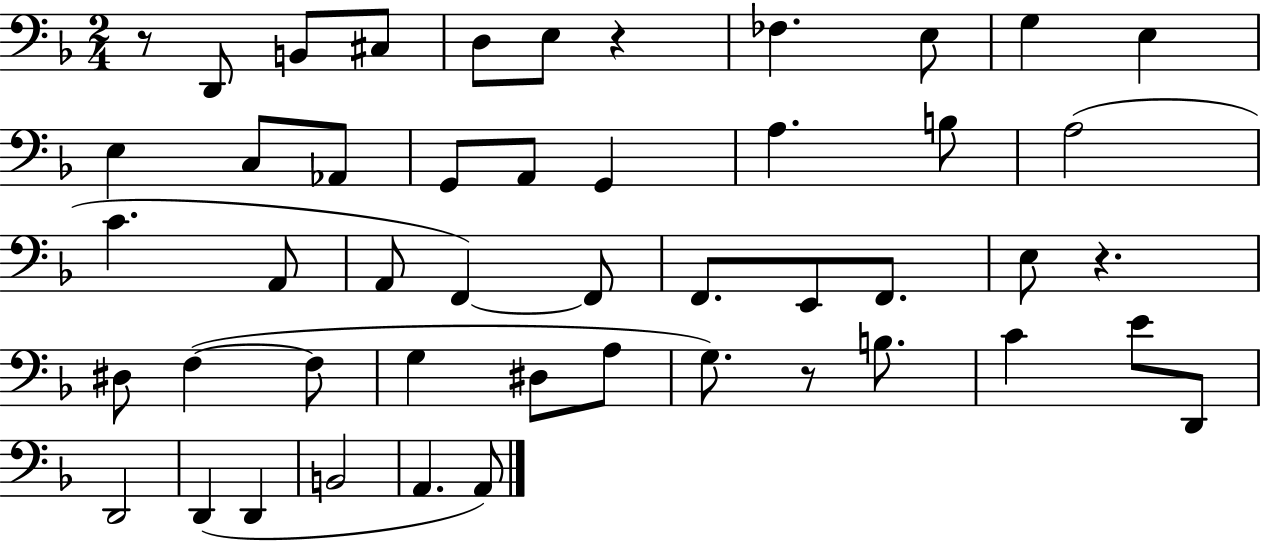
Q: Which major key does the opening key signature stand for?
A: F major